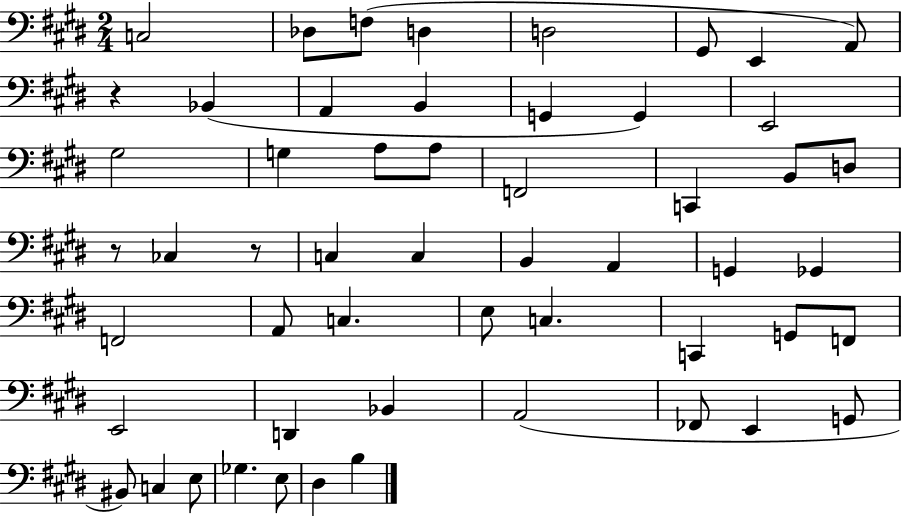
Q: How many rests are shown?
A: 3